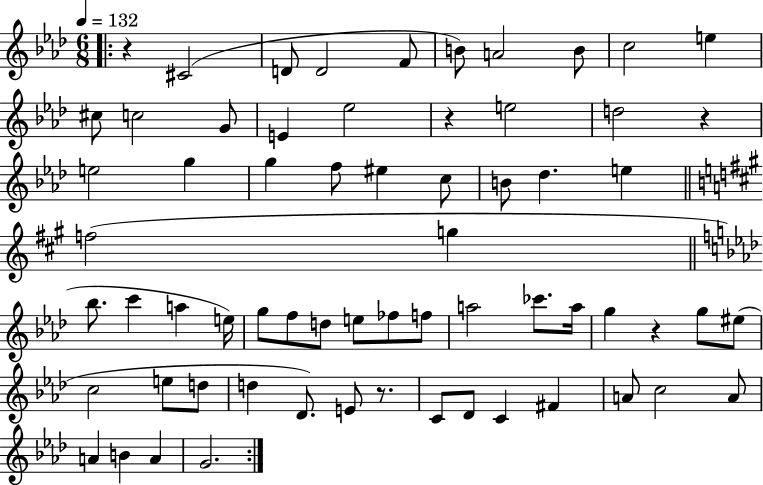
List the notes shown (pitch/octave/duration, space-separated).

R/q C#4/h D4/e D4/h F4/e B4/e A4/h B4/e C5/h E5/q C#5/e C5/h G4/e E4/q Eb5/h R/q E5/h D5/h R/q E5/h G5/q G5/q F5/e E#5/q C5/e B4/e Db5/q. E5/q F5/h G5/q Bb5/e. C6/q A5/q E5/s G5/e F5/e D5/e E5/e Fb5/e F5/e A5/h Cb6/e. A5/s G5/q R/q G5/e E#5/e C5/h E5/e D5/e D5/q Db4/e. E4/e R/e. C4/e Db4/e C4/q F#4/q A4/e C5/h A4/e A4/q B4/q A4/q G4/h.